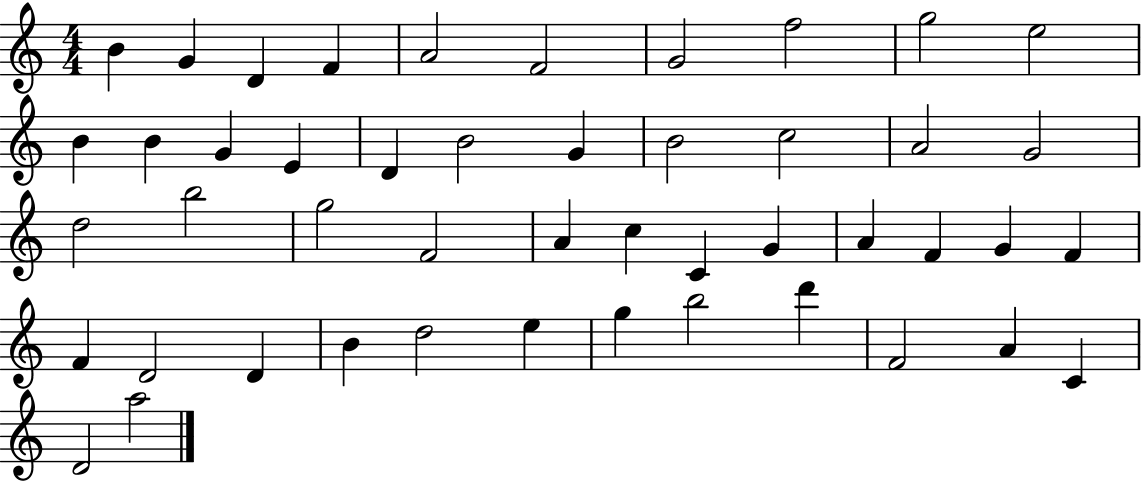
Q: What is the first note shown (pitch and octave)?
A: B4